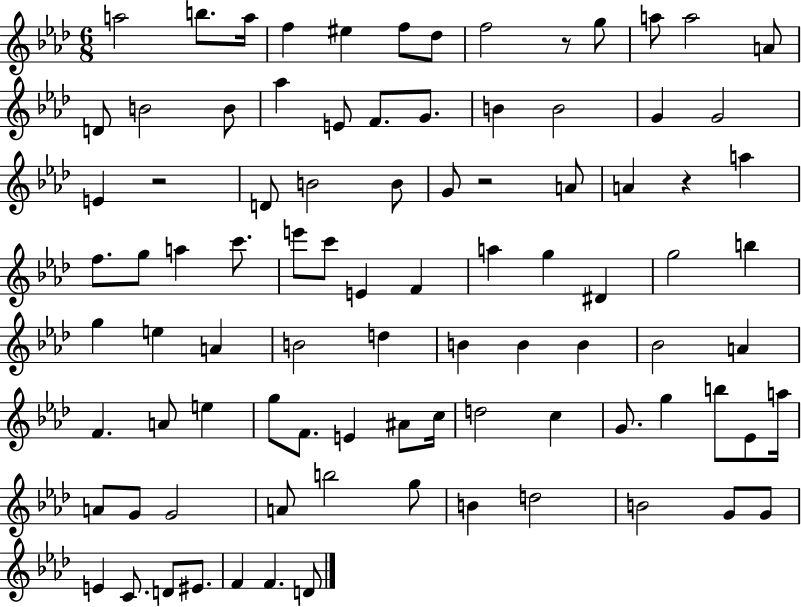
{
  \clef treble
  \numericTimeSignature
  \time 6/8
  \key aes \major
  a''2 b''8. a''16 | f''4 eis''4 f''8 des''8 | f''2 r8 g''8 | a''8 a''2 a'8 | \break d'8 b'2 b'8 | aes''4 e'8 f'8. g'8. | b'4 b'2 | g'4 g'2 | \break e'4 r2 | d'8 b'2 b'8 | g'8 r2 a'8 | a'4 r4 a''4 | \break f''8. g''8 a''4 c'''8. | e'''8 c'''8 e'4 f'4 | a''4 g''4 dis'4 | g''2 b''4 | \break g''4 e''4 a'4 | b'2 d''4 | b'4 b'4 b'4 | bes'2 a'4 | \break f'4. a'8 e''4 | g''8 f'8. e'4 ais'8 c''16 | d''2 c''4 | g'8. g''4 b''8 ees'8 a''16 | \break a'8 g'8 g'2 | a'8 b''2 g''8 | b'4 d''2 | b'2 g'8 g'8 | \break e'4 c'8. d'8 eis'8. | f'4 f'4. d'8 | \bar "|."
}